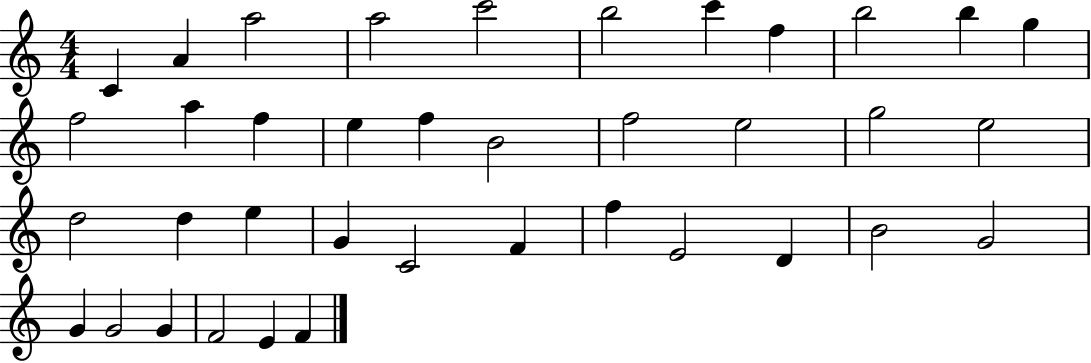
{
  \clef treble
  \numericTimeSignature
  \time 4/4
  \key c \major
  c'4 a'4 a''2 | a''2 c'''2 | b''2 c'''4 f''4 | b''2 b''4 g''4 | \break f''2 a''4 f''4 | e''4 f''4 b'2 | f''2 e''2 | g''2 e''2 | \break d''2 d''4 e''4 | g'4 c'2 f'4 | f''4 e'2 d'4 | b'2 g'2 | \break g'4 g'2 g'4 | f'2 e'4 f'4 | \bar "|."
}